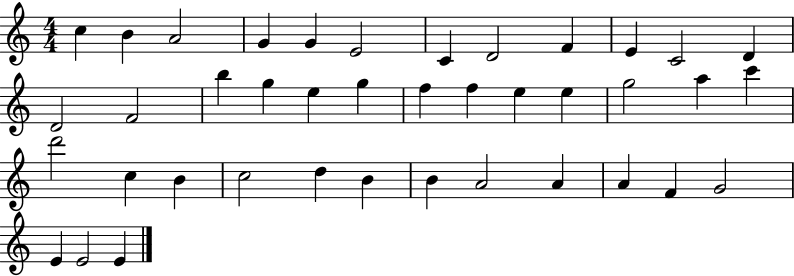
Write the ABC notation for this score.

X:1
T:
M:4/4
L:1/8
K:C
c2 B2 A4 | G2 G2 E4 | C2 D4 F2 | E2 C4 D2 |
D4 F4 | b2 g2 e2 g2 | f2 f2 e2 e2 | g4 a2 c'2 |
d'4 c2 B2 | c4 d2 B2 | B2 A4 A2 | A2 F2 G4 |
E2 E4 E2 |]